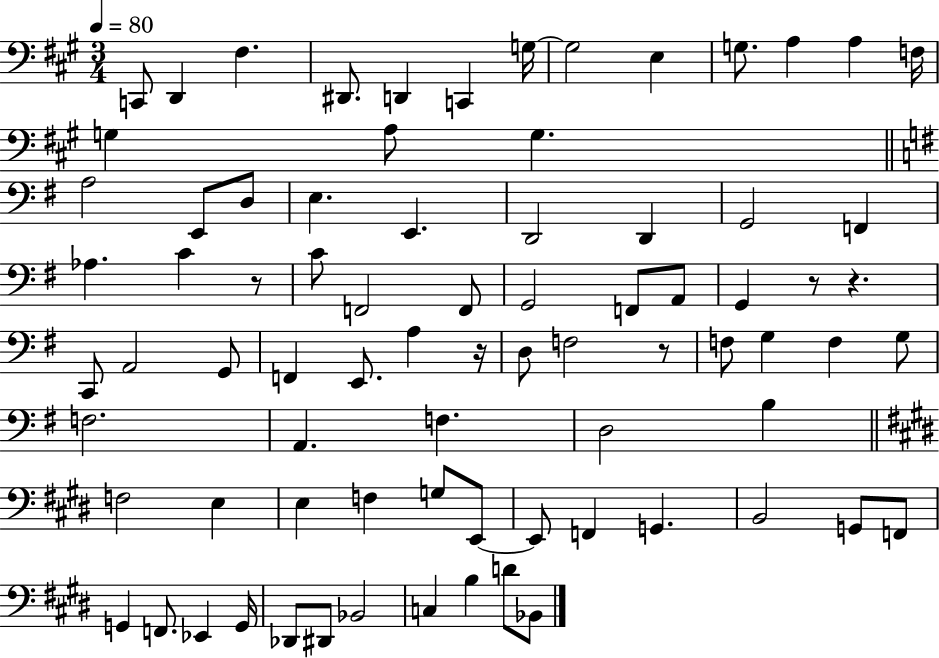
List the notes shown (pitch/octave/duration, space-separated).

C2/e D2/q F#3/q. D#2/e. D2/q C2/q G3/s G3/h E3/q G3/e. A3/q A3/q F3/s G3/q A3/e G3/q. A3/h E2/e D3/e E3/q. E2/q. D2/h D2/q G2/h F2/q Ab3/q. C4/q R/e C4/e F2/h F2/e G2/h F2/e A2/e G2/q R/e R/q. C2/e A2/h G2/e F2/q E2/e. A3/q R/s D3/e F3/h R/e F3/e G3/q F3/q G3/e F3/h. A2/q. F3/q. D3/h B3/q F3/h E3/q E3/q F3/q G3/e E2/e E2/e F2/q G2/q. B2/h G2/e F2/e G2/q F2/e. Eb2/q G2/s Db2/e D#2/e Bb2/h C3/q B3/q D4/e Bb2/e